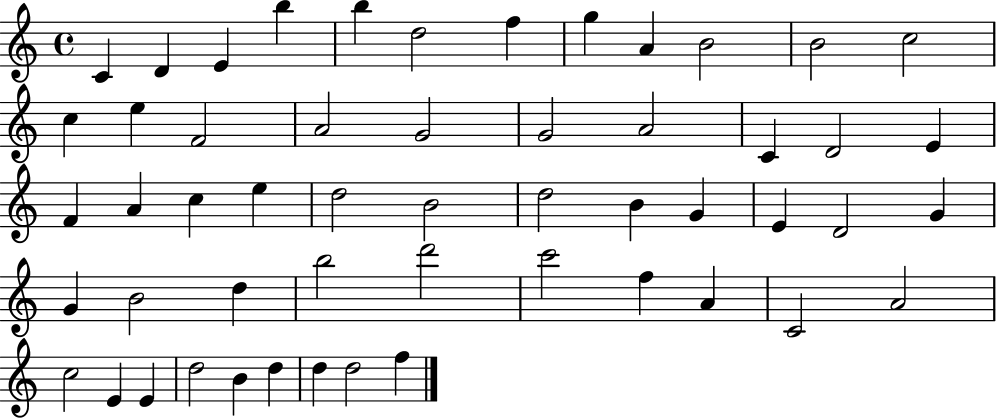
X:1
T:
M:C
L:1/8
K:C
C2 D2 E2 b2 | b2 d4 f2 | g2 A2 B4 | B4 c4 |
c2 e2 F4 | A4 G4 | G4 A4 | C2 D4 E2 |
F2 A2 c2 e2 | d4 B4 | d4 B2 G2 | E2 D4 G2 |
G2 B4 d2 | b4 d'4 | c'4 f2 A2 | C4 A4 |
c4 E2 E2 | d4 B2 d2 | d2 d4 f2 |]